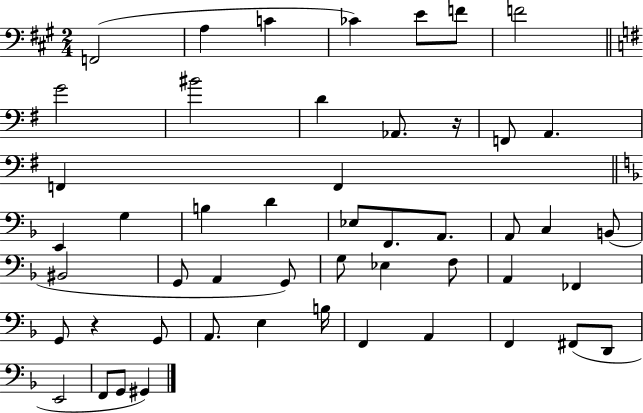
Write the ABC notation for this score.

X:1
T:
M:2/4
L:1/8
K:A clef=bass
(=F,,4 | A,2 =C2 | _C2) E =F | =F4 ||
K:Em clef=bass
G4 | ^B4 | D2 _A,,3/2 z/2 | =F,, A,,3 |
=F,,2 =F,,2 ||
K:F clef=bass
E,,2 G,2 | =B,2 D2 | _E, F,,3/2 A,,3/2 | A,, C,2 (=B,, |
^B,,4 | G,, A,,2 G,,) | G, _E,2 F, | A,,2 _F,,2 |
G,, z2 G,, | A,,3/2 E,2 =B,/2 | F,,2 A,,2 | F,,2 (^F,, D,, |
E,,4 | F,, G,, ^G,,2) |]